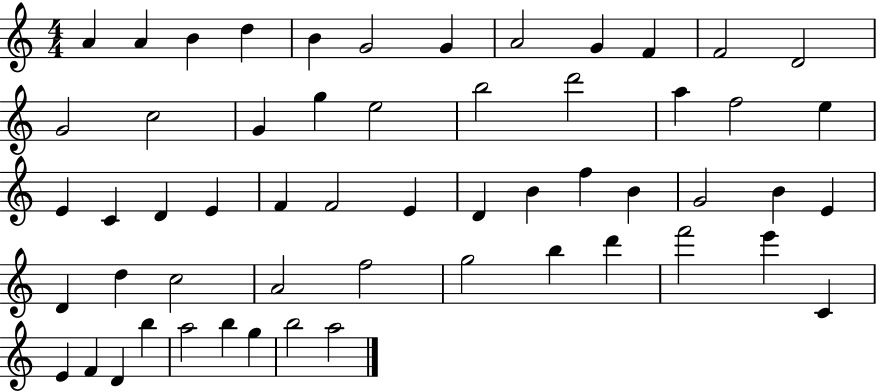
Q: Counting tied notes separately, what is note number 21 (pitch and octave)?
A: F5